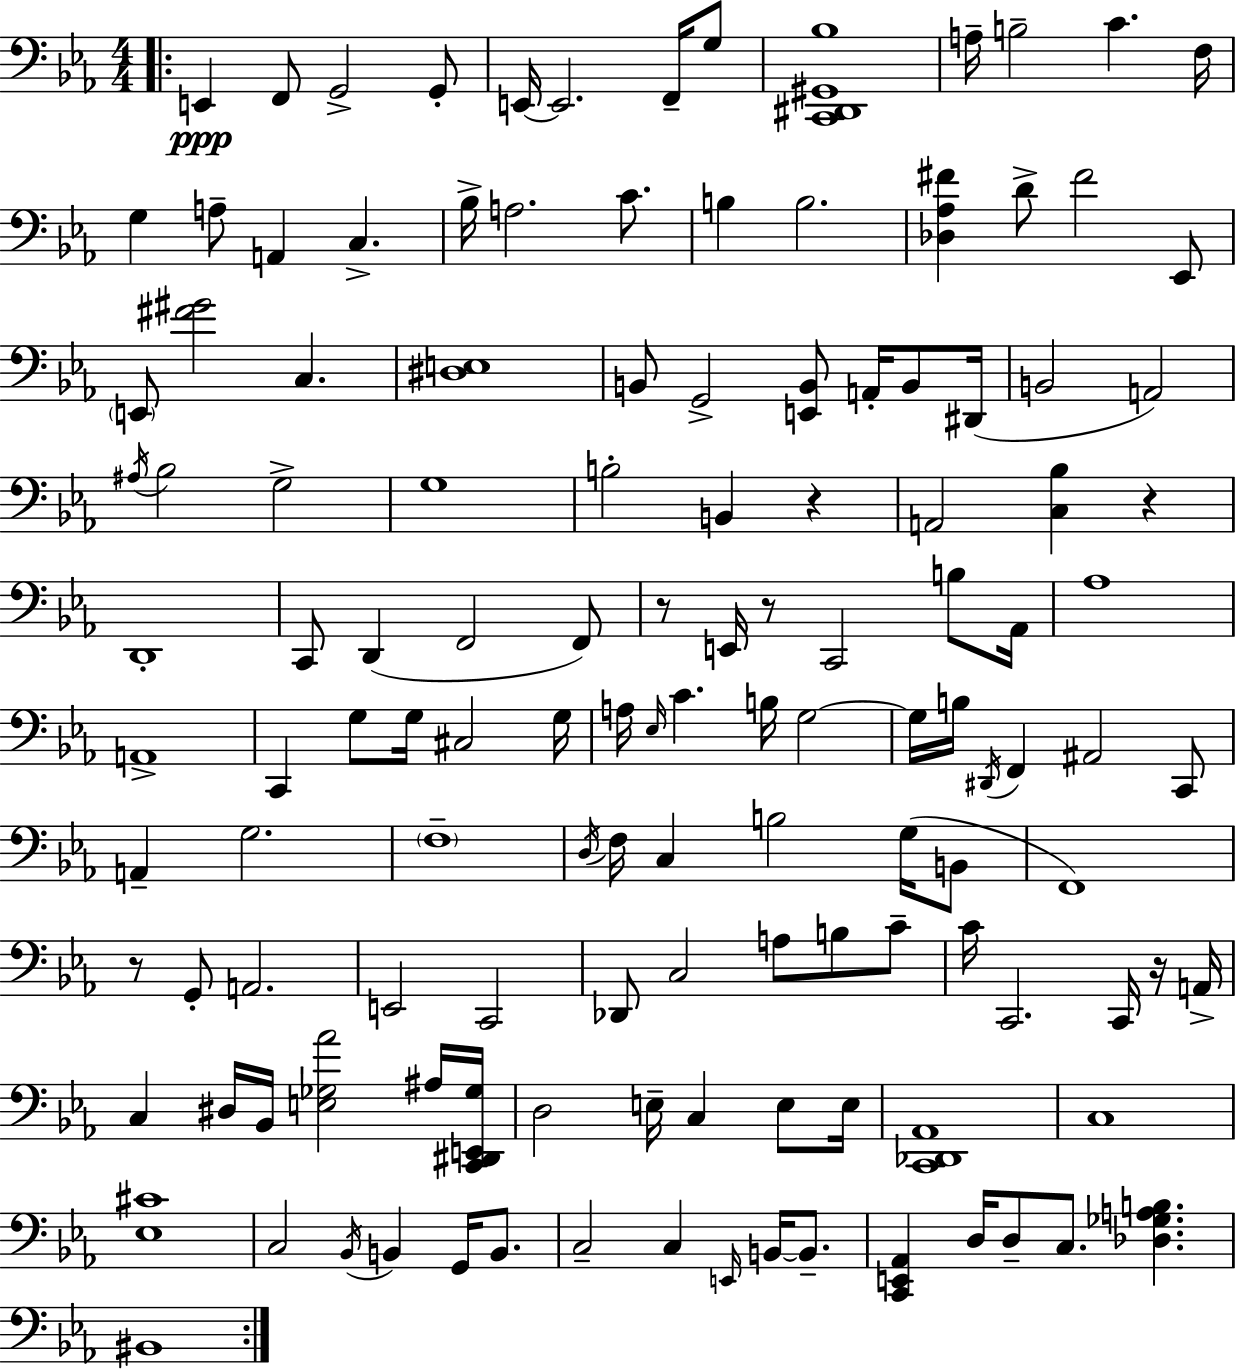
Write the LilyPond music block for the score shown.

{
  \clef bass
  \numericTimeSignature
  \time 4/4
  \key c \minor
  \repeat volta 2 { \bar ".|:" e,4\ppp f,8 g,2-> g,8-. | e,16~ e,2. f,16-- g8 | <c, dis, gis, bes>1 | a16-- b2-- c'4. f16 | \break g4 a8-- a,4 c4.-> | bes16-> a2. c'8. | b4 b2. | <des aes fis'>4 d'8-> fis'2 ees,8 | \break \parenthesize e,8 <fis' gis'>2 c4. | <dis e>1 | b,8 g,2-> <e, b,>8 a,16-. b,8 dis,16( | b,2 a,2) | \break \acciaccatura { ais16 } bes2 g2-> | g1 | b2-. b,4 r4 | a,2 <c bes>4 r4 | \break d,1-. | c,8 d,4( f,2 f,8) | r8 e,16 r8 c,2 b8 aes,16 | aes1 | \break a,1-> | c,4 g8 g16 cis2 g16 | a16 \grace { ees16 } c'4. b16 g2~ | g16 b16 \acciaccatura { dis,16 } f,4 ais,2 c,8 | \break a,4-- g2. | \parenthesize f1-- | \acciaccatura { d16 } f16 c4 b2 g16( b,8 | f,1) | \break r8 g,8-. a,2. | e,2 c,2 | des,8 c2 a8 b8 c'8-- | c'16 c,2. c,16 r16 a,16-> | \break c4 dis16 bes,16 <e ges aes'>2 ais16 <c, dis, e, ges>16 | d2 e16-- c4 e8 e16 | <c, des, aes,>1 | c1 | \break <ees cis'>1 | c2 \acciaccatura { bes,16 } b,4 g,16 b,8. | c2-- c4 \grace { e,16 } b,16~ b,8.-- | <c, e, aes,>4 d16 d8-- c8. <des ges a b>4. | \break bis,1 | }
}